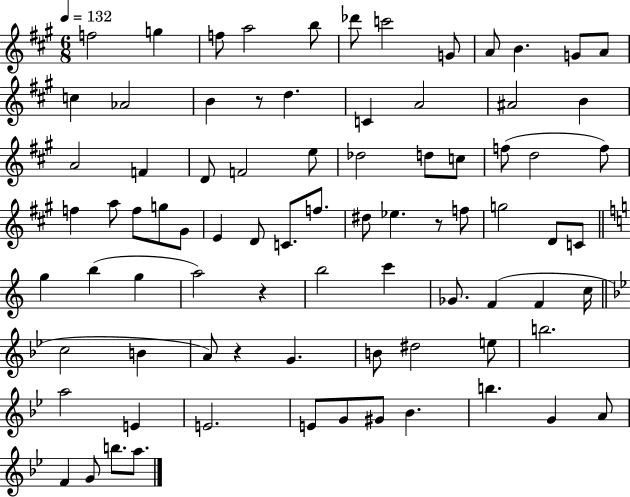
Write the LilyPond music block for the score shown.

{
  \clef treble
  \numericTimeSignature
  \time 6/8
  \key a \major
  \tempo 4 = 132
  f''2 g''4 | f''8 a''2 b''8 | des'''8 c'''2 g'8 | a'8 b'4. g'8 a'8 | \break c''4 aes'2 | b'4 r8 d''4. | c'4 a'2 | ais'2 b'4 | \break a'2 f'4 | d'8 f'2 e''8 | des''2 d''8 c''8 | f''8( d''2 f''8) | \break f''4 a''8 f''8 g''8 gis'8 | e'4 d'8 c'8. f''8. | dis''8 ees''4. r8 f''8 | g''2 d'8 c'8 | \break \bar "||" \break \key a \minor g''4 b''4( g''4 | a''2) r4 | b''2 c'''4 | ges'8. f'4( f'4 c''16 | \break \bar "||" \break \key bes \major c''2 b'4 | a'8) r4 g'4. | b'8 dis''2 e''8 | b''2. | \break a''2 e'4 | e'2. | e'8 g'8 gis'8 bes'4. | b''4. g'4 a'8 | \break f'4 g'8 b''8. a''8. | \bar "|."
}